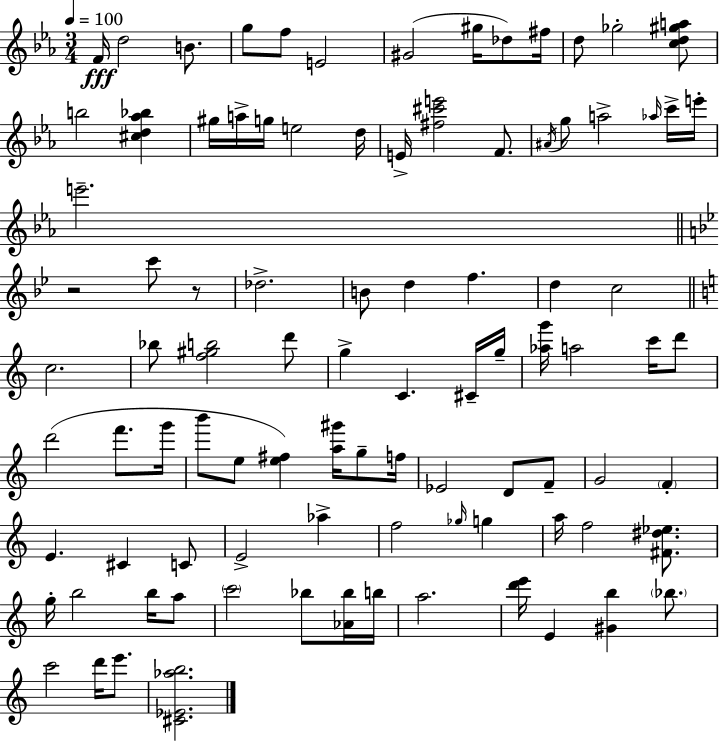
{
  \clef treble
  \numericTimeSignature
  \time 3/4
  \key c \minor
  \tempo 4 = 100
  f'16\fff d''2 b'8. | g''8 f''8 e'2 | gis'2( gis''16 des''8) fis''16 | d''8 ges''2-. <c'' d'' gis'' a''>8 | \break b''2 <cis'' d'' aes'' bes''>4 | gis''16 a''16-> g''16 e''2 d''16 | e'16-> <fis'' cis''' e'''>2 f'8. | \acciaccatura { ais'16 } g''8 a''2-> \grace { aes''16 } c'''16-> e'''16-. | \break e'''2.-- | \bar "||" \break \key bes \major r2 c'''8 r8 | des''2.-> | b'8 d''4 f''4. | d''4 c''2 | \break \bar "||" \break \key c \major c''2. | bes''8 <f'' gis'' b''>2 d'''8 | g''4-> c'4. cis'16-- g''16-- | <aes'' g'''>16 a''2 c'''16 d'''8 | \break d'''2( f'''8. g'''16 | b'''8 e''8 <e'' fis''>4) <a'' gis'''>16 g''8-- f''16 | ees'2 d'8 f'8-- | g'2 \parenthesize f'4-. | \break e'4. cis'4 c'8 | e'2-> aes''4-> | f''2 \grace { ges''16 } g''4 | a''16 f''2 <fis' dis'' ees''>8. | \break g''16-. b''2 b''16 a''8 | \parenthesize c'''2 bes''8 <aes' bes''>16 b''16 | a''2. | <d''' e'''>16 e'4 <gis' b''>4 \parenthesize bes''8. | \break c'''2 d'''16 e'''8. | <cis' ees' aes'' b''>2. | \bar "|."
}